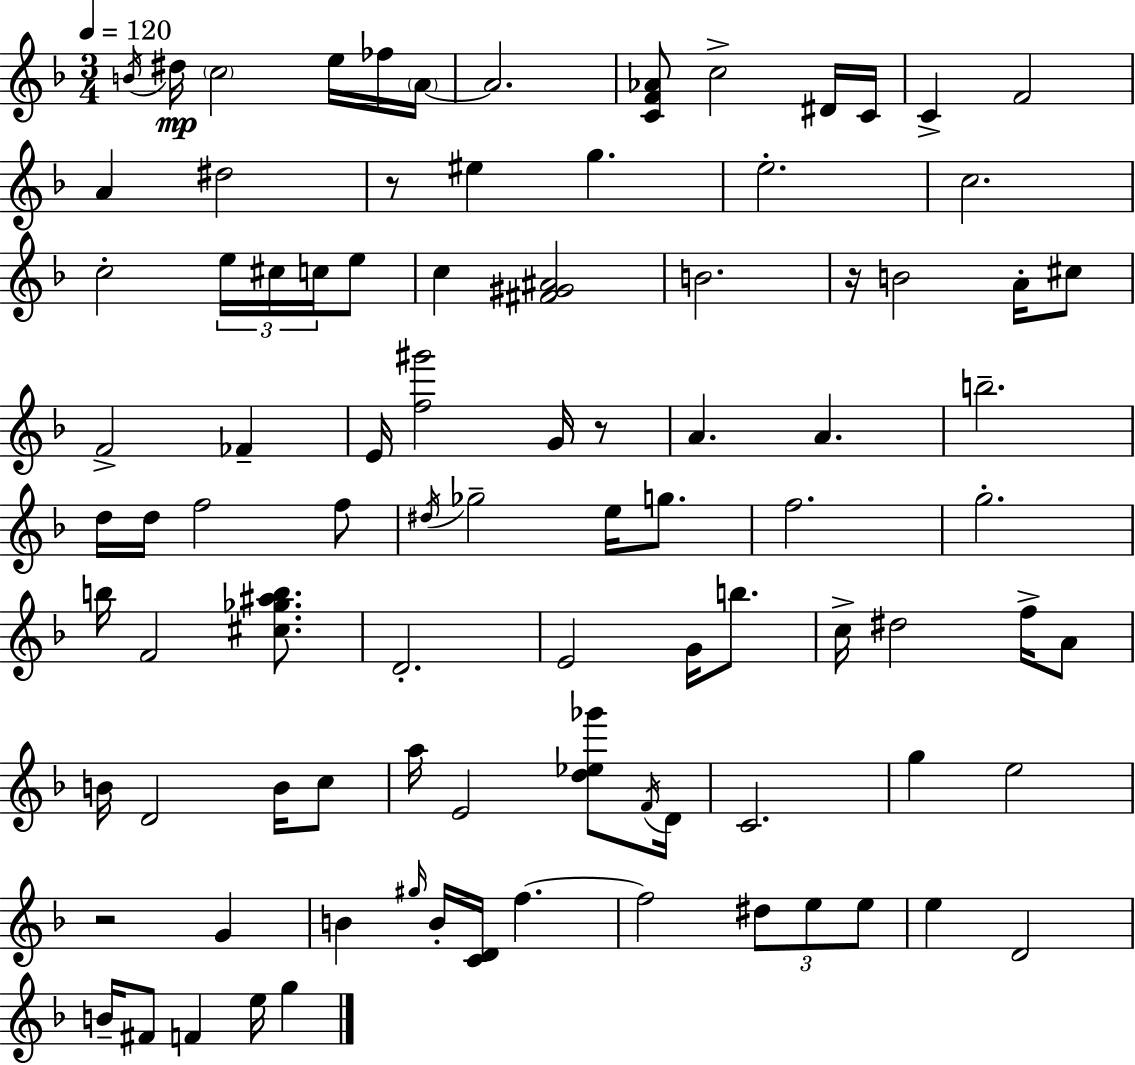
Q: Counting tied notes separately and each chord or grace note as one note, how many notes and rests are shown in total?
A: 92